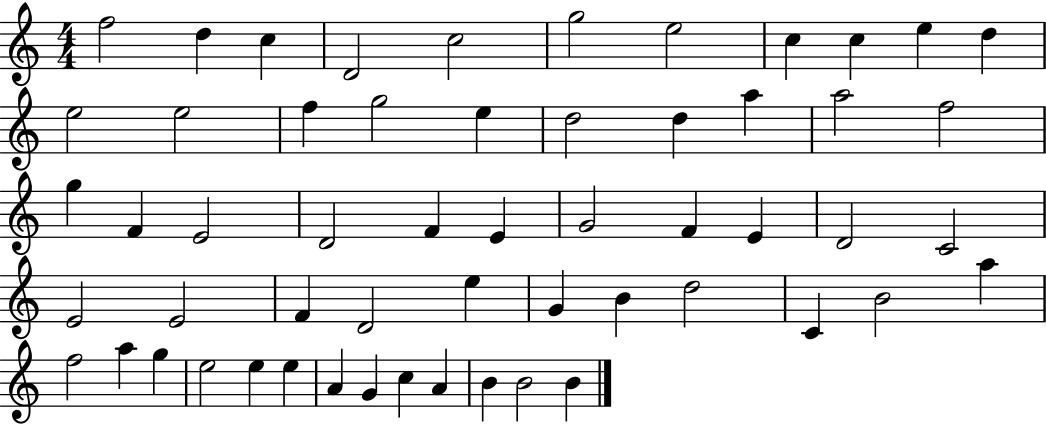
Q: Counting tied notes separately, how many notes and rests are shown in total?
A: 56